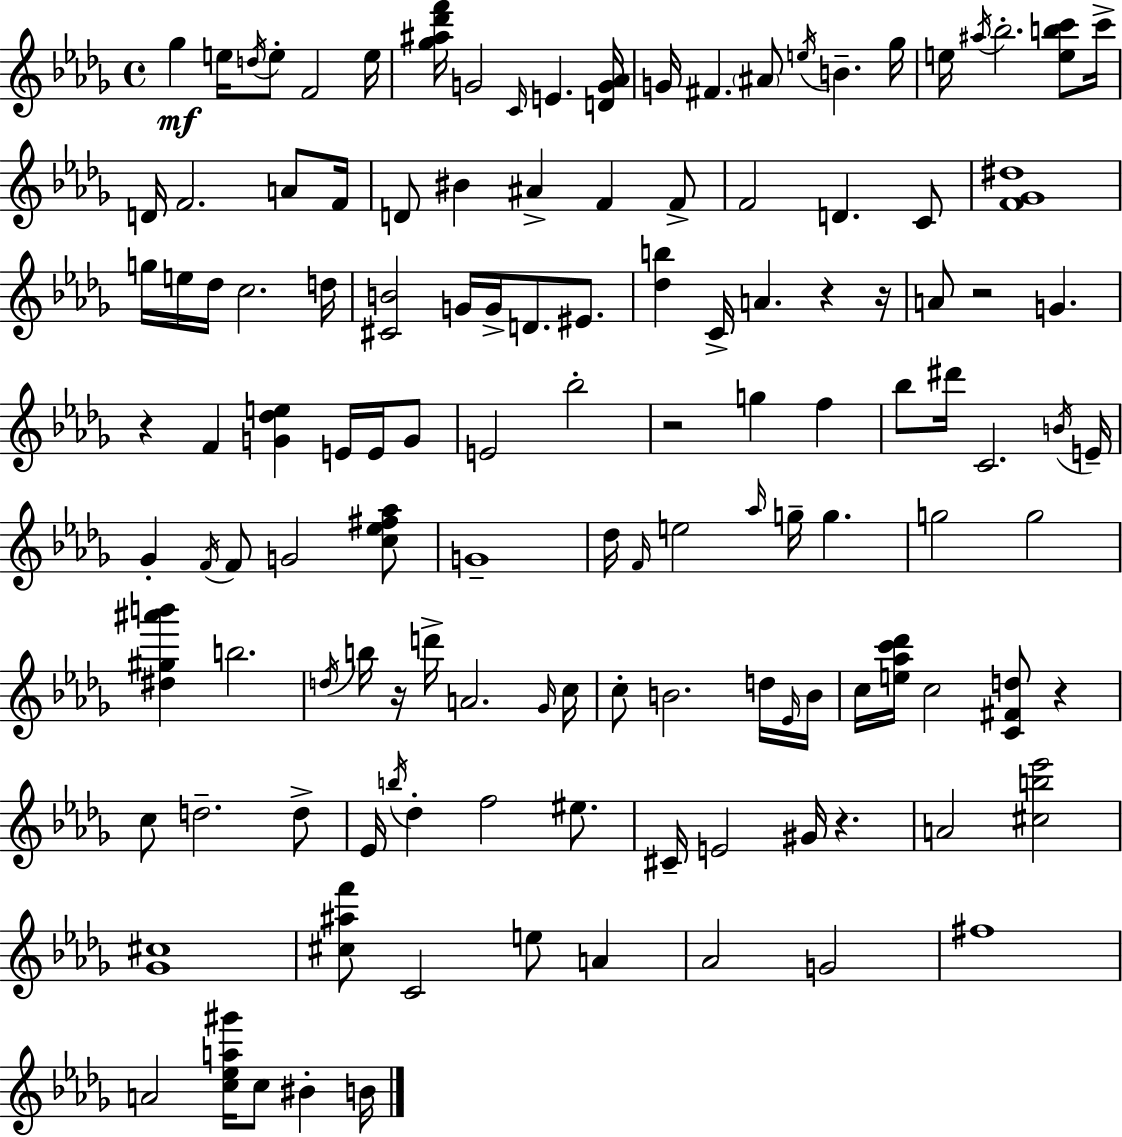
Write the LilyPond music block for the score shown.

{
  \clef treble
  \time 4/4
  \defaultTimeSignature
  \key bes \minor
  ges''4\mf e''16 \acciaccatura { d''16 } e''8-. f'2 e''16 | <ges'' ais'' des''' f'''>16 g'2 \grace { c'16 } e'4. <d' g' aes'>16 | g'16 fis'4. \parenthesize ais'8 \acciaccatura { e''16 } b'4.-- ges''16 | e''16 \acciaccatura { ais''16 } bes''2.-. <e'' b'' c'''>8 c'''16-> | \break d'16 f'2. a'8 f'16 | d'8 bis'4 ais'4-> f'4 f'8-> | f'2 d'4. c'8 | <f' ges' dis''>1 | \break g''16 e''16 des''16 c''2. d''16 | <cis' b'>2 g'16 g'16-> d'8. eis'8. | <des'' b''>4 c'16-> a'4. r4 r16 | a'8 r2 g'4. | \break r4 f'4 <g' des'' e''>4 e'16 e'16 g'8 | e'2 bes''2-. | r2 g''4 f''4 | bes''8 dis'''16 c'2. \acciaccatura { b'16 } e'16-- | \break ges'4-. \acciaccatura { f'16 } f'8 g'2 <c'' ees'' fis'' aes''>8 | g'1-- | des''16 \grace { f'16 } e''2 \grace { aes''16 } g''16-- g''4. | g''2 g''2 | \break <dis'' gis'' ais''' b'''>4 b''2. | \acciaccatura { d''16 } b''16 r16 d'''16-> a'2. \grace { ges'16 } c''16 | c''8-. b'2. d''16 \grace { ees'16 } b'16 | c''16 <e'' aes'' c''' des'''>16 c''2 <c' fis' d''>8 r4 | \break c''8 d''2.-- d''8-> | ees'16 \acciaccatura { b''16 } des''4-. f''2 eis''8. | cis'16-- e'2 gis'16 r4. | a'2 <cis'' b'' ees'''>2 | \break <ges' cis''>1 | <cis'' ais'' f'''>8 c'2 e''8 a'4 | aes'2 g'2 | fis''1 | \break a'2 <c'' ees'' a'' gis'''>16 c''8 bis'4-. b'16 | \bar "|."
}